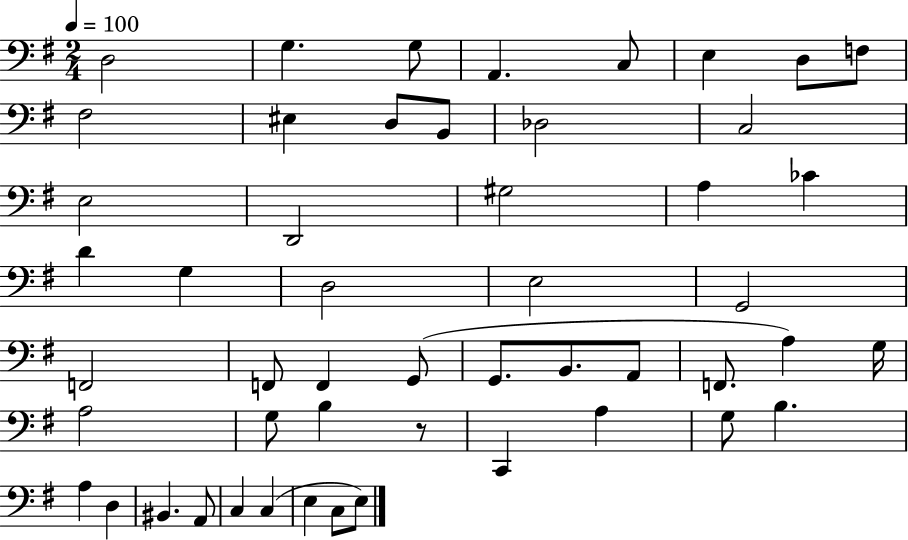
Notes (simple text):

D3/h G3/q. G3/e A2/q. C3/e E3/q D3/e F3/e F#3/h E#3/q D3/e B2/e Db3/h C3/h E3/h D2/h G#3/h A3/q Cb4/q D4/q G3/q D3/h E3/h G2/h F2/h F2/e F2/q G2/e G2/e. B2/e. A2/e F2/e. A3/q G3/s A3/h G3/e B3/q R/e C2/q A3/q G3/e B3/q. A3/q D3/q B#2/q. A2/e C3/q C3/q E3/q C3/e E3/e